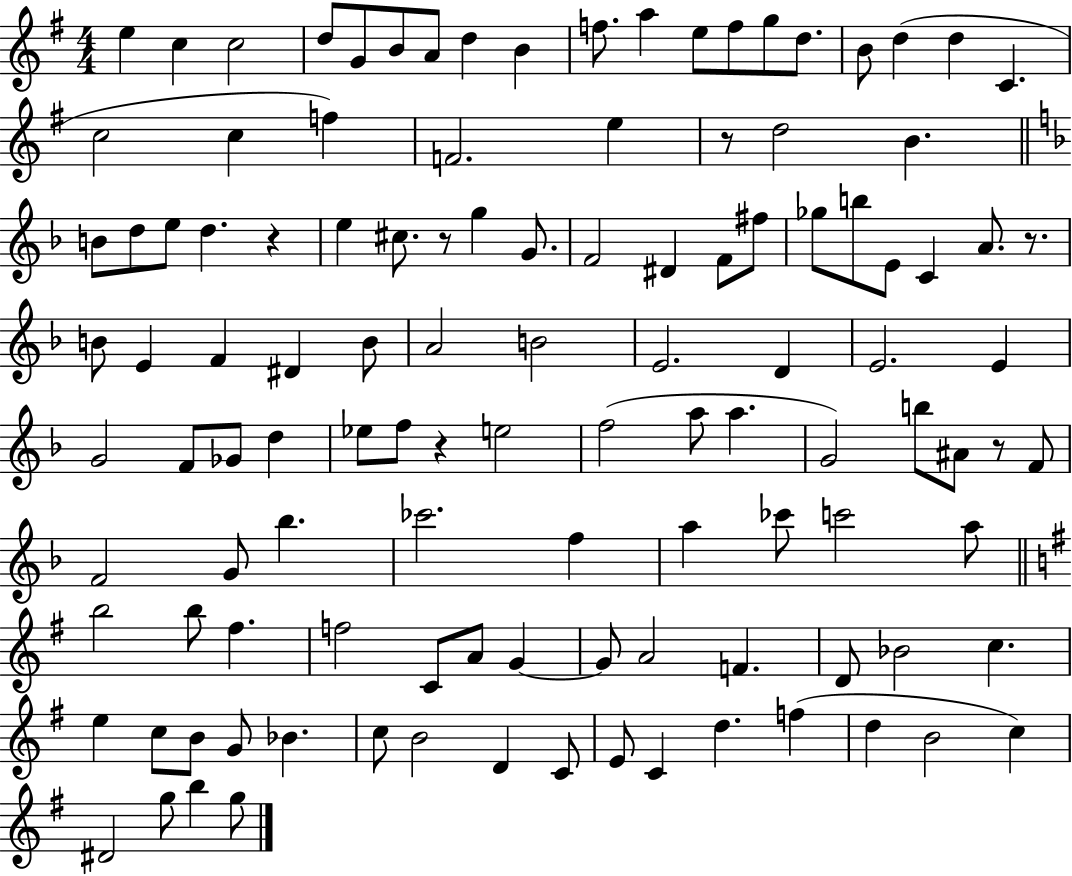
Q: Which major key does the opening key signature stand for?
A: G major